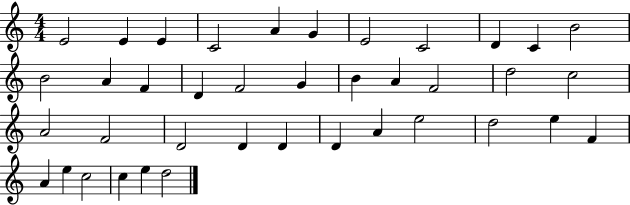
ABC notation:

X:1
T:
M:4/4
L:1/8
K:C
E4 E2 E2 | C4 A2 G2 | E4 C4 | D2 C2 B4 |
B4 A2 F2 | D2 F4 G2 | B2 A2 F4 | d4 c4 |
A4 F4 | D4 D2 D2 | D2 A2 e4 | d4 e2 F2 |
A2 e2 c4 | c2 e2 d4 |]